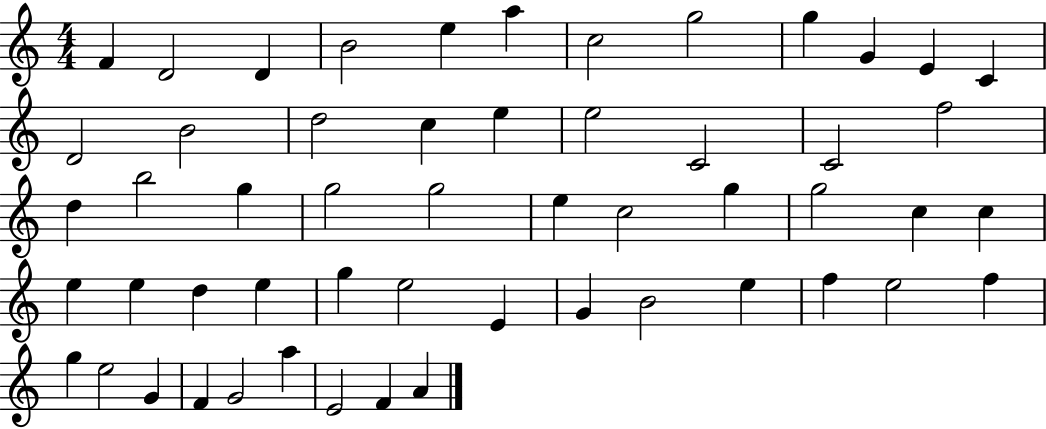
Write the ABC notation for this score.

X:1
T:
M:4/4
L:1/8
K:C
F2 D4 D2 | B4 e2 a2 | c4 g4 | g2 G2 E2 C2 |
D4 B4 | d4 c2 e2 | e4 C4 | C4 f4 |
d2 b4 g2 | g4 g4 | e2 c4 g2 | g4 c2 c2 |
e2 e2 d2 e2 | g2 e4 E2 | G2 B4 e2 | f2 e4 f2 |
g2 e4 G2 | F2 G4 a2 | E4 F2 A2 |]